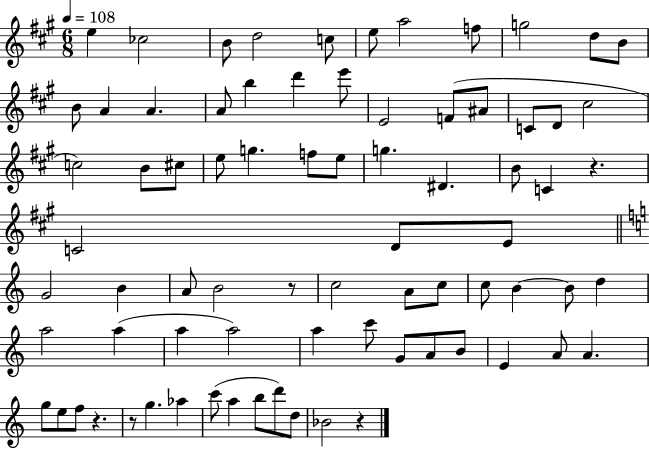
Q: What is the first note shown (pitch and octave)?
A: E5